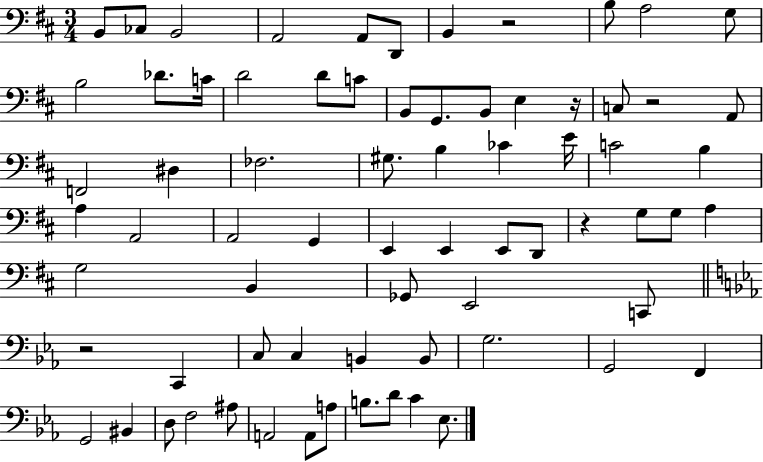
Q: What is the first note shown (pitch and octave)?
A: B2